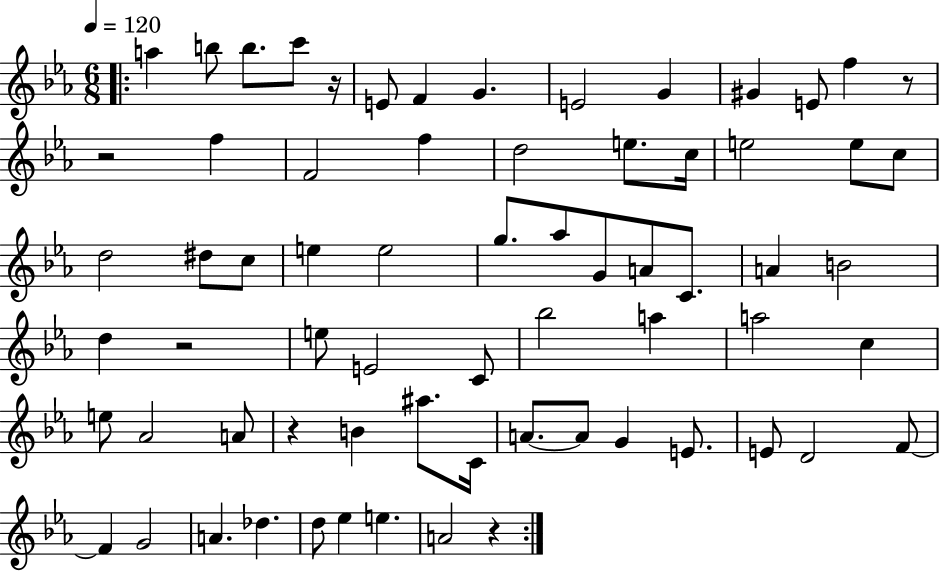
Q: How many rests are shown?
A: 6